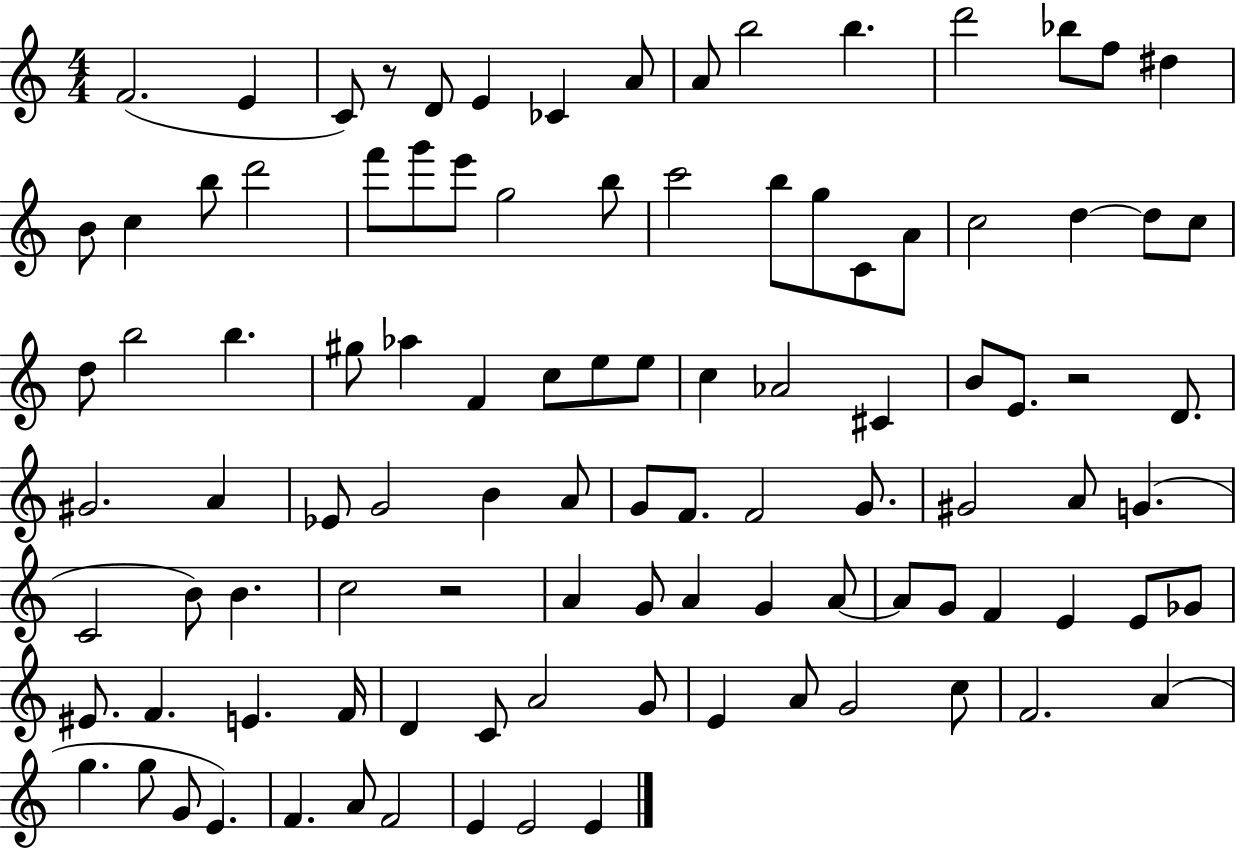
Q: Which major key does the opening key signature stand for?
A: C major